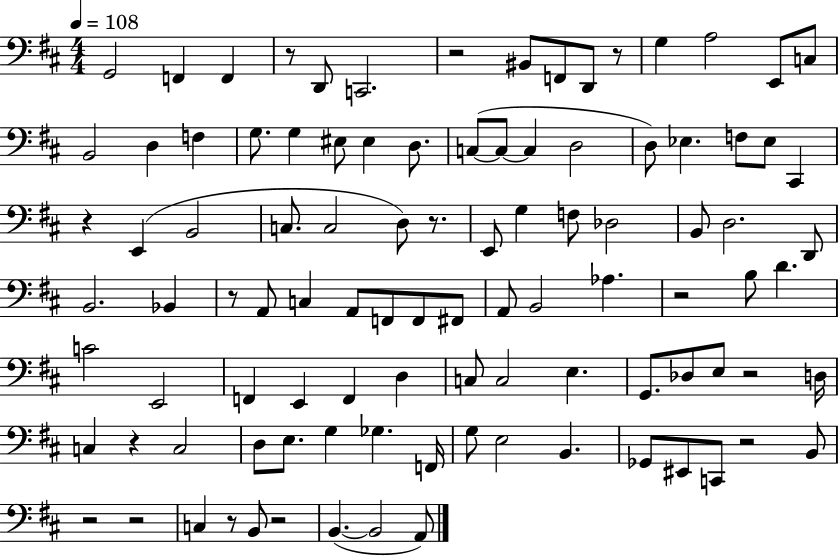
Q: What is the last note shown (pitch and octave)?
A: A2